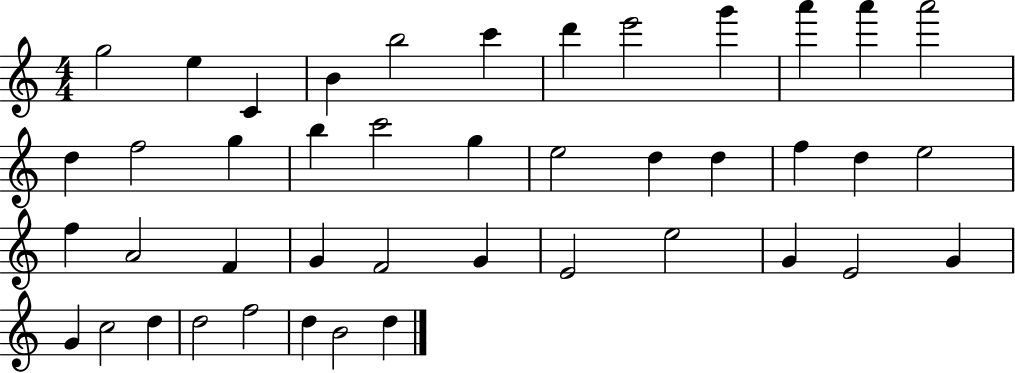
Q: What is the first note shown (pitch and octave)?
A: G5